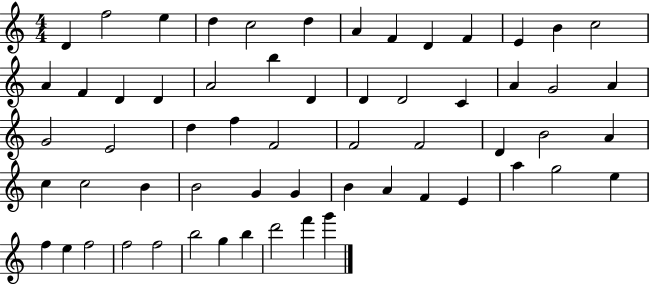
{
  \clef treble
  \numericTimeSignature
  \time 4/4
  \key c \major
  d'4 f''2 e''4 | d''4 c''2 d''4 | a'4 f'4 d'4 f'4 | e'4 b'4 c''2 | \break a'4 f'4 d'4 d'4 | a'2 b''4 d'4 | d'4 d'2 c'4 | a'4 g'2 a'4 | \break g'2 e'2 | d''4 f''4 f'2 | f'2 f'2 | d'4 b'2 a'4 | \break c''4 c''2 b'4 | b'2 g'4 g'4 | b'4 a'4 f'4 e'4 | a''4 g''2 e''4 | \break f''4 e''4 f''2 | f''2 f''2 | b''2 g''4 b''4 | d'''2 f'''4 g'''4 | \break \bar "|."
}